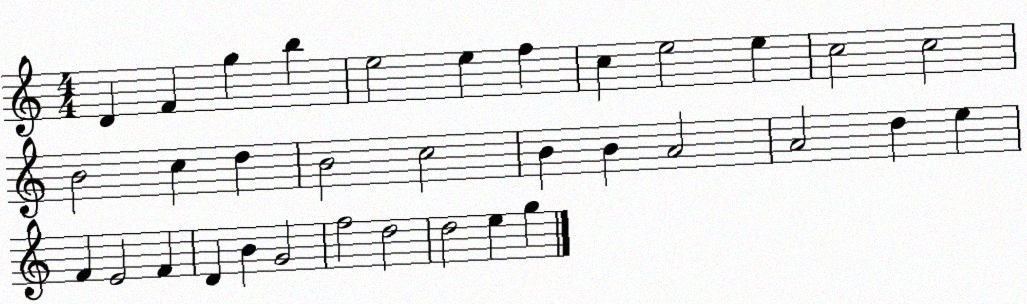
X:1
T:
M:4/4
L:1/8
K:C
D2 F2 g2 b2 | e4 e2 f2 | c2 e4 e2 | c4 c4 |
B4 c2 d2 | B4 c4 | B2 B2 A4 | A4 d2 e2 |
F2 E4 F2 | D2 B2 G4 | f4 d4 | d4 e2 g2 |]